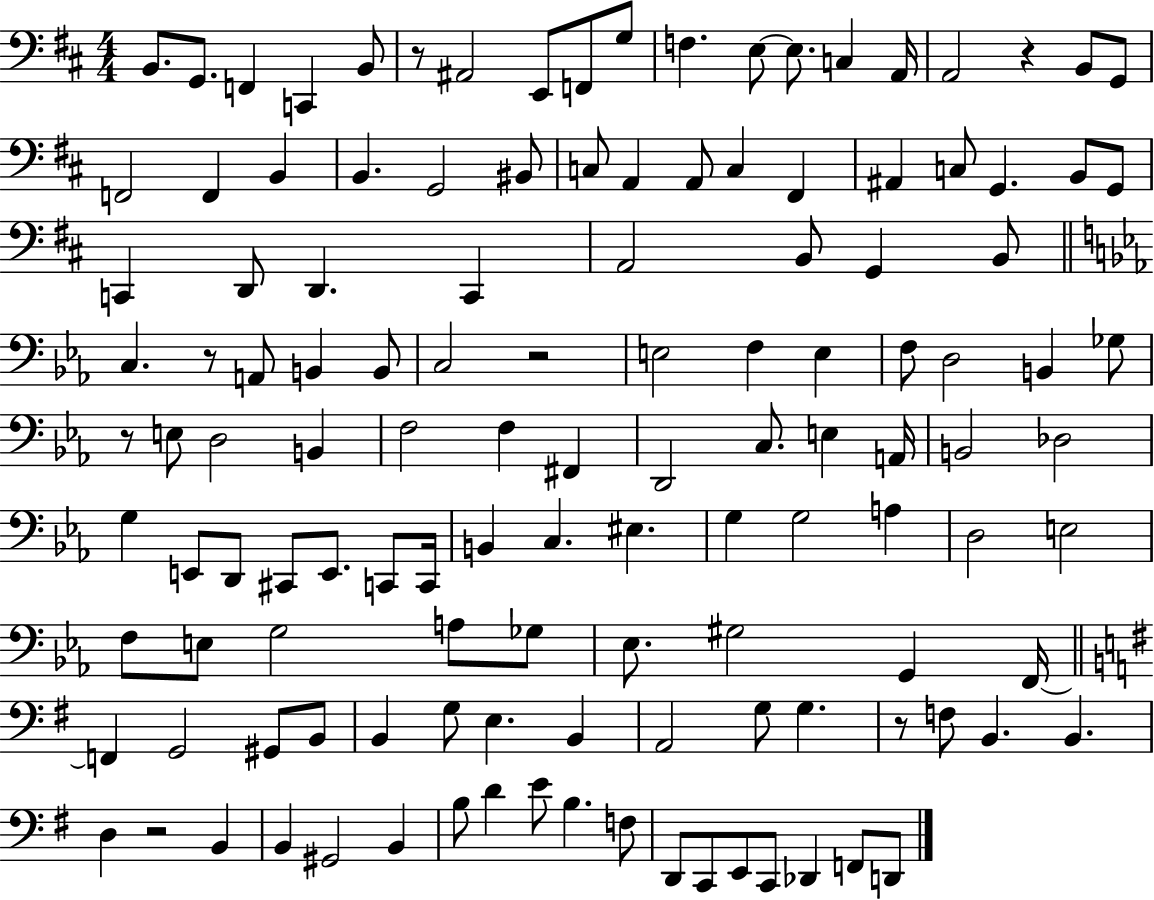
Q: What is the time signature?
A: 4/4